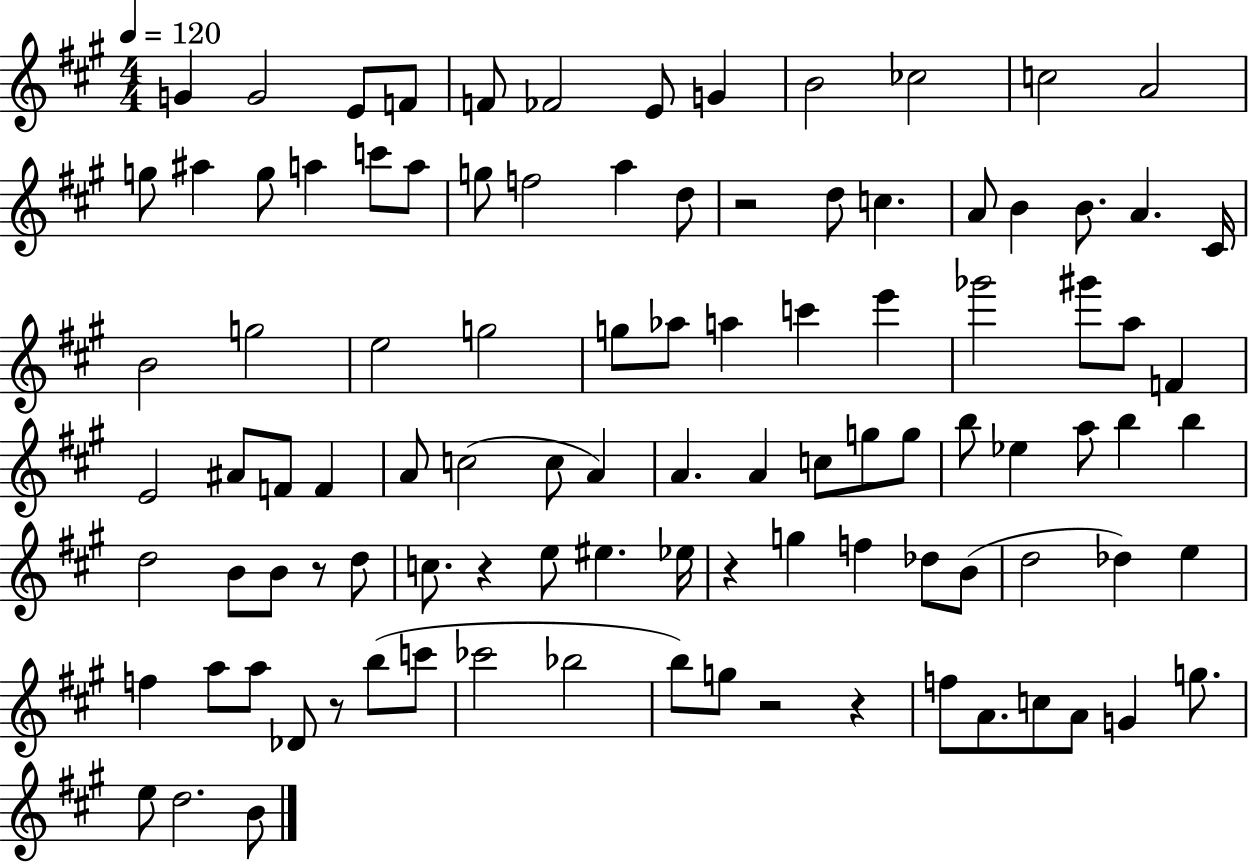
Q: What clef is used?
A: treble